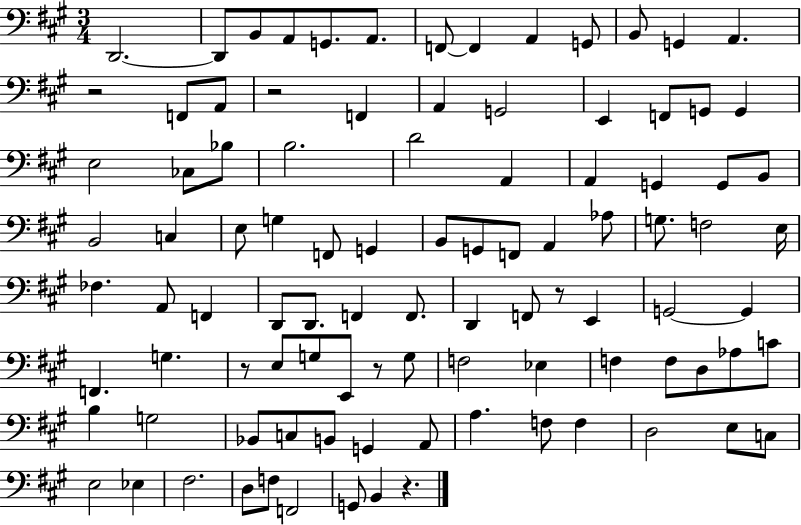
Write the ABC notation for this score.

X:1
T:
M:3/4
L:1/8
K:A clef=bass
D,,6- | D,, B,, A,, =G,,3/2 A,,3/2 | =F,,- =F,,2 A,,2 =G,, | B,, =G,,2 A,,3 |
z4 =F,, A,, | z4 =F,,2 | A,,2 =G,,4 | E,,2 =F,, =G,, =G,,2 |
E,4 _C, _B, | B,6 | D4 A,,2 | A,,2 =G,,2 =G,, B,, |
B,,4 =C,2 | E, =G,2 =F,, =G,,2 | B,, =G,, =F,, A,,2 _A, | =G,3/2 =F,4 E,/2 |
_F,3 A,, =F,,2 | D,, D,,3/2 =F,,2 =F,,3/2 | D,,2 =F,, z E,,2 | =G,,4- =G,,2 |
=F,,3 =G,3 | z E, =G, E,, z =G, | =F,4 _E,2 | =F,2 =F, D, _A, =C |
B,2 =G,4 | _B,, =C, =B,, =G,,2 A,, | A,3 =F, =F,2 | D,4 E, =C, |
E,4 _E,2 | F,6 | D, =F, =F,,4 | =G,, B,,2 z3 |]